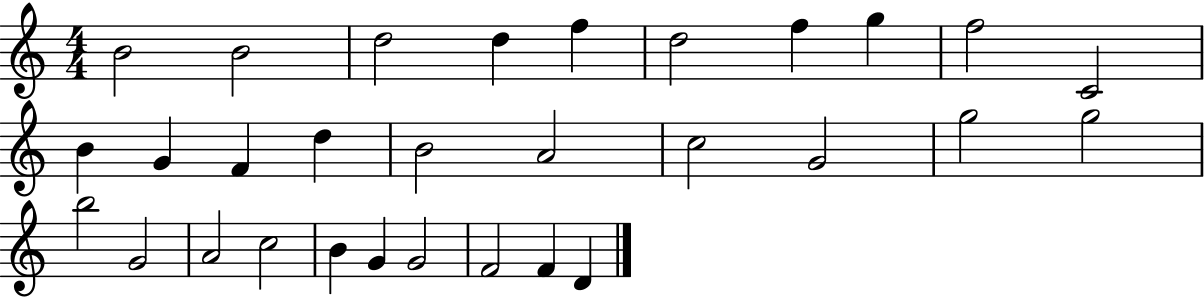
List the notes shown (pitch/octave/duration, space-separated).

B4/h B4/h D5/h D5/q F5/q D5/h F5/q G5/q F5/h C4/h B4/q G4/q F4/q D5/q B4/h A4/h C5/h G4/h G5/h G5/h B5/h G4/h A4/h C5/h B4/q G4/q G4/h F4/h F4/q D4/q